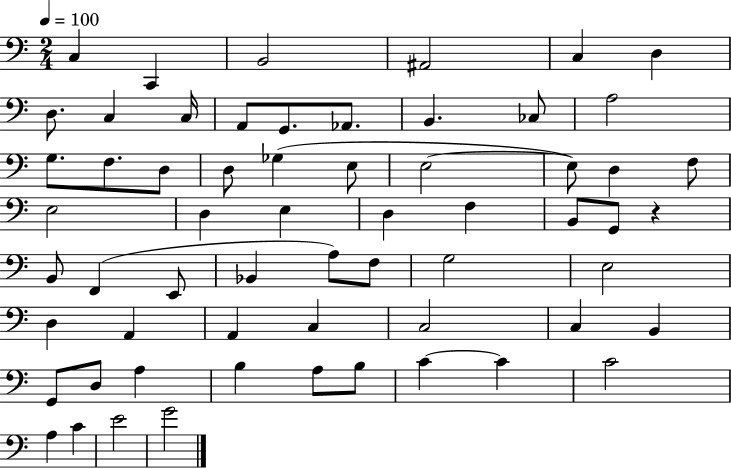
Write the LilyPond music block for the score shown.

{
  \clef bass
  \numericTimeSignature
  \time 2/4
  \key c \major
  \tempo 4 = 100
  c4 c,4 | b,2 | ais,2 | c4 d4 | \break d8. c4 c16 | a,8 g,8. aes,8. | b,4. ces8 | a2 | \break g8. f8. d8 | d8 ges4( e8 | e2~ | e8) d4 f8 | \break e2 | d4 e4 | d4 f4 | b,8 g,8 r4 | \break b,8 f,4( e,8 | bes,4 a8) f8 | g2 | e2 | \break d4 a,4 | a,4 c4 | c2 | c4 b,4 | \break g,8 d8 a4 | b4 a8 b8 | c'4~ c'4 | c'2 | \break a4 c'4 | e'2 | g'2 | \bar "|."
}